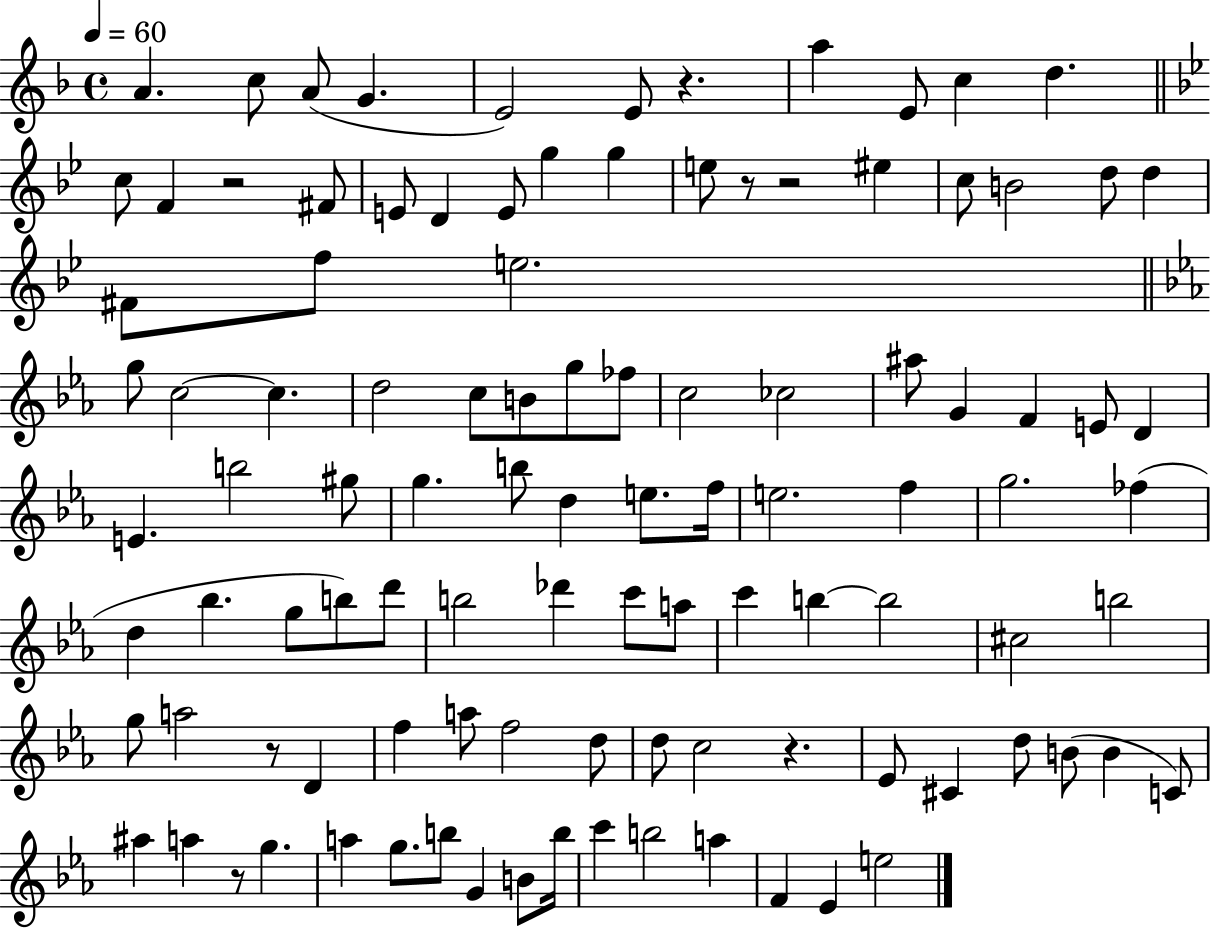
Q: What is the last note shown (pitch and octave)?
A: E5